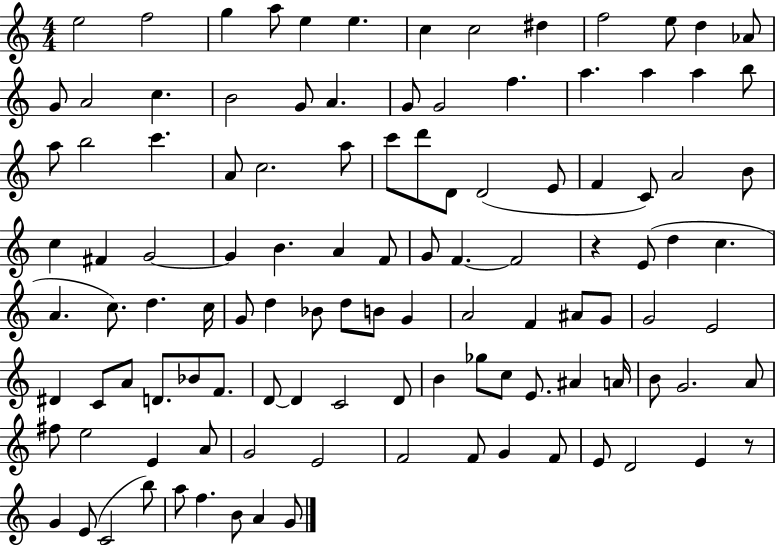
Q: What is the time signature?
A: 4/4